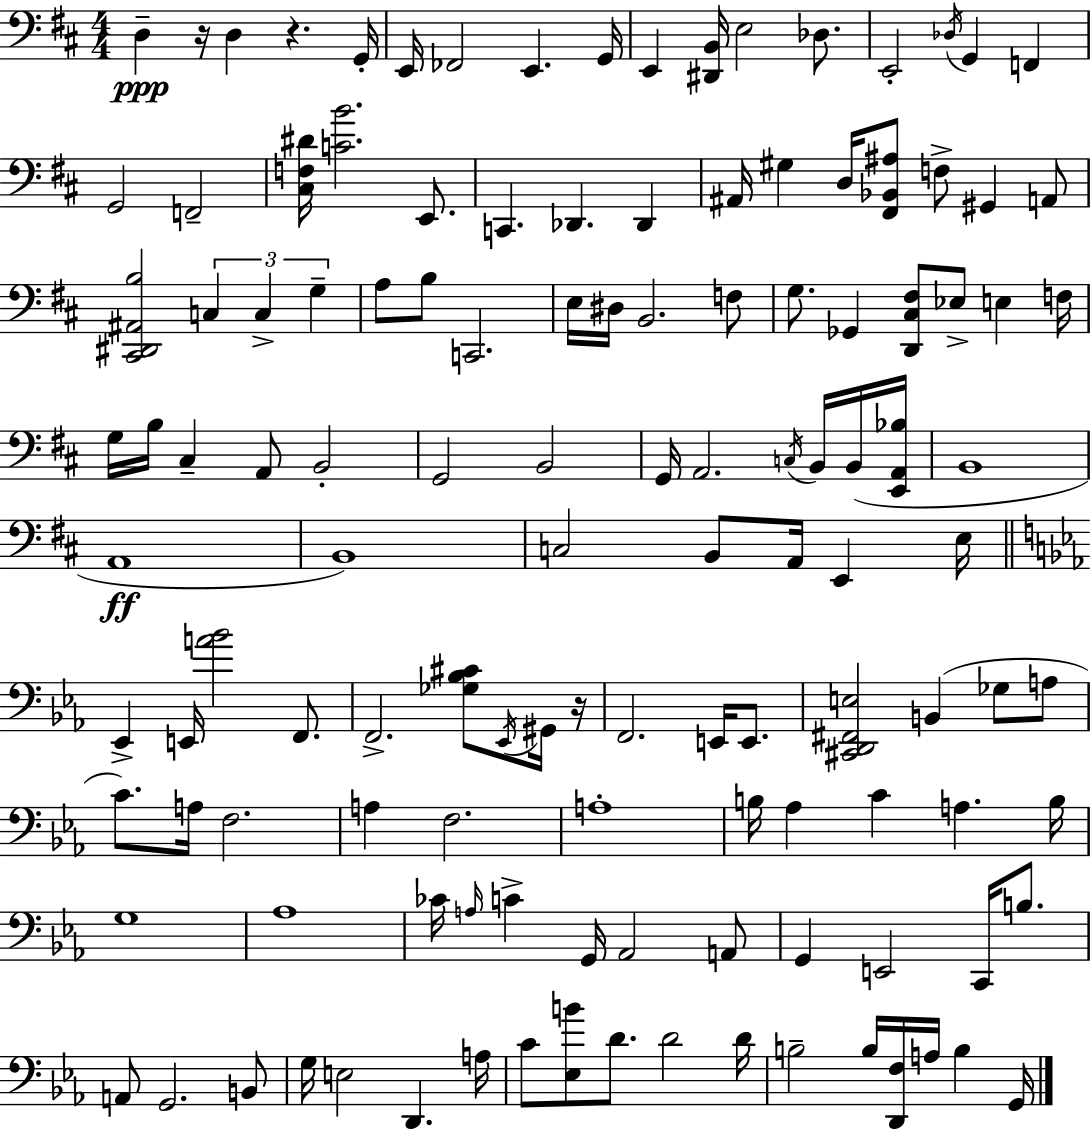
{
  \clef bass
  \numericTimeSignature
  \time 4/4
  \key d \major
  d4--\ppp r16 d4 r4. g,16-. | e,16 fes,2 e,4. g,16 | e,4 <dis, b,>16 e2 des8. | e,2-. \acciaccatura { des16 } g,4 f,4 | \break g,2 f,2-- | <cis f dis'>16 <c' b'>2. e,8. | c,4. des,4. des,4 | ais,16 gis4 d16 <fis, bes, ais>8 f8-> gis,4 a,8 | \break <cis, dis, ais, b>2 \tuplet 3/2 { c4 c4-> g4-- } | a8 b8 c,2. | e16 dis16 b,2. f8 | g8. ges,4 <d, cis fis>8 ees8-> e4 f16 | \break g16 b16 cis4-- a,8 b,2-. | g,2 b,2 | g,16 a,2. \acciaccatura { c16 } b,16 b,16( <e, a, bes>16 | b,1 | \break a,1\ff | b,1) | c2 b,8 a,16 e,4 e16 | \bar "||" \break \key ees \major ees,4-> e,16 <a' bes'>2 f,8. | f,2.-> <ges bes cis'>8 \acciaccatura { ees,16 } gis,16 r16 | f,2. e,16 e,8. | <cis, d, fis, e>2 b,4( ges8 a8 | \break c'8.) a16 f2. | a4 f2. | a1-. | b16 aes4 c'4 a4. b16 | \break g1 | aes1 | ces'16 \grace { a16 } c'4-> g,16 aes,2 a,8 | g,4 e,2 c,16 b8. | \break a,8 g,2. b,8 | g16 e2 d,4. a16 | c'8 <ees b'>8 d'8. d'2 d'16 | b2-- b16 <d, f>16 a16 b4 g,16 | \break \bar "|."
}